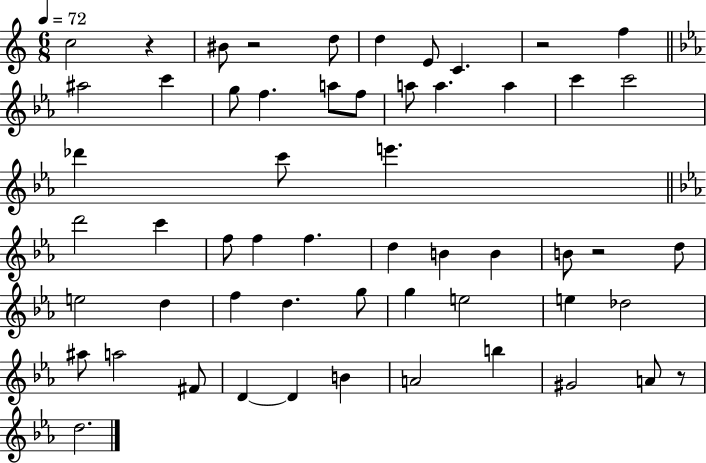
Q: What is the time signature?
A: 6/8